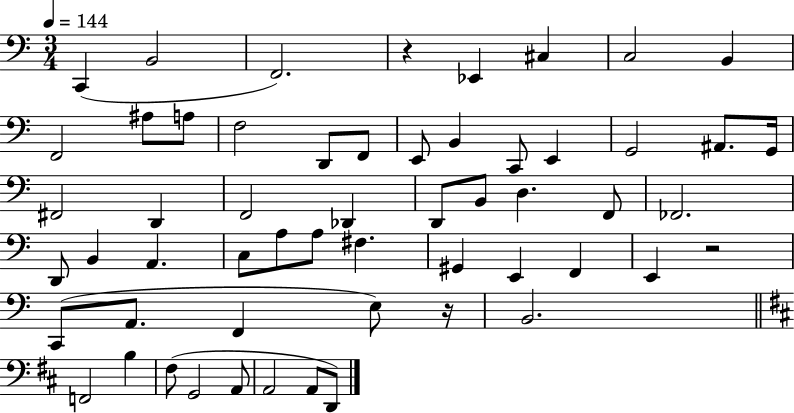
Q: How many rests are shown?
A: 3